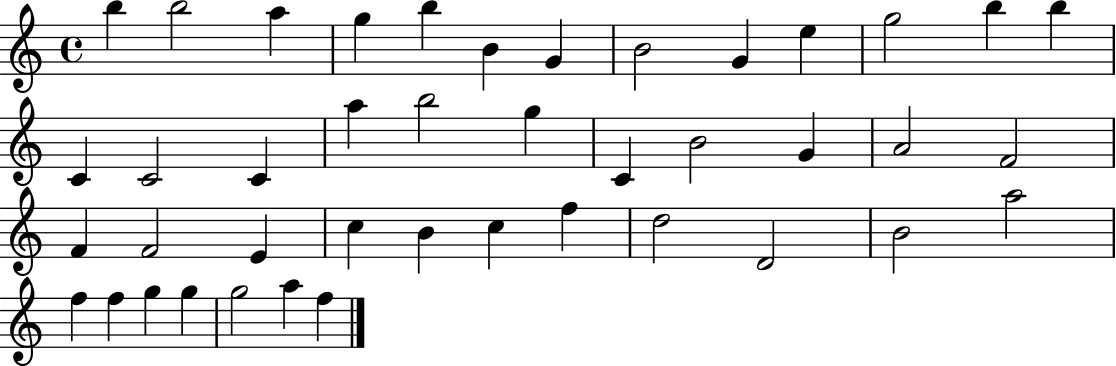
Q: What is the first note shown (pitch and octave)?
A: B5